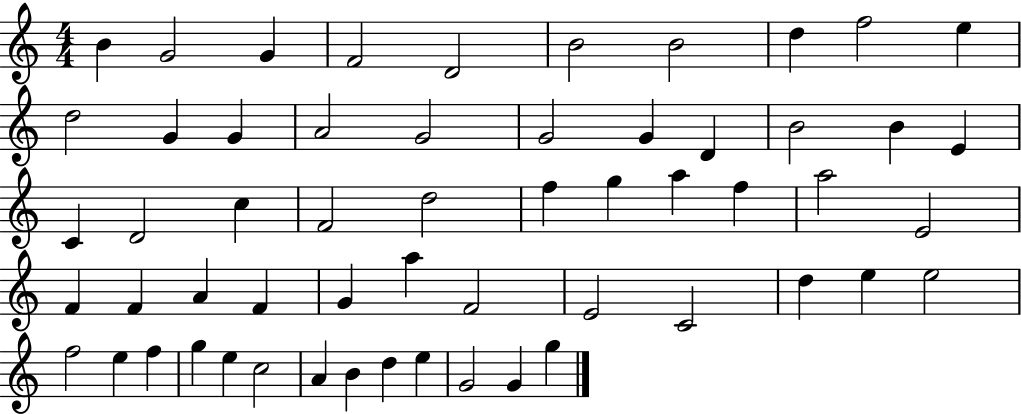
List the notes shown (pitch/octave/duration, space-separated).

B4/q G4/h G4/q F4/h D4/h B4/h B4/h D5/q F5/h E5/q D5/h G4/q G4/q A4/h G4/h G4/h G4/q D4/q B4/h B4/q E4/q C4/q D4/h C5/q F4/h D5/h F5/q G5/q A5/q F5/q A5/h E4/h F4/q F4/q A4/q F4/q G4/q A5/q F4/h E4/h C4/h D5/q E5/q E5/h F5/h E5/q F5/q G5/q E5/q C5/h A4/q B4/q D5/q E5/q G4/h G4/q G5/q